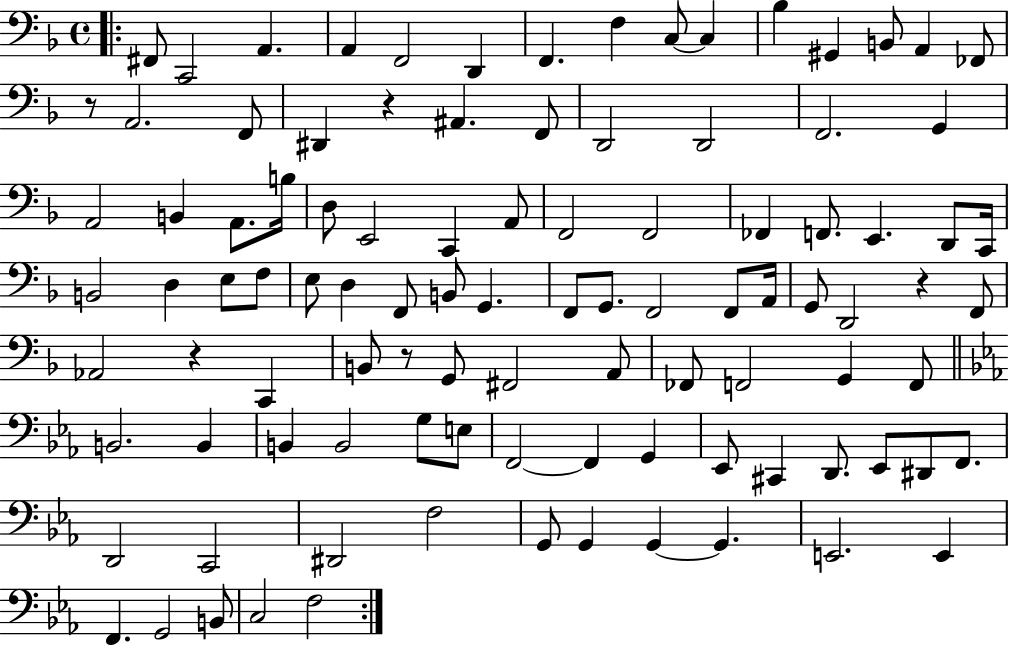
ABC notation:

X:1
T:
M:C
L:1/8
K:F clef=bass
|: ^F,, C,,4 A,,3 | A,,2 F,,4 D,,2 | F,,3 F,2 C,- C,2 | B,2 ^G,,2 =B,, A,,2 _F,, |
z A,,6 F,, | ^D,,2 z2 ^A,,3 F,, | D,,4 D,,4 | F,,6 G,,2 |
A,,4 =B,,2 A,,3/2 =B,/2 | D, E,,4 C,,2 A,, | F,,4 F,,4 | _F,,2 =F,,3/2 E,,3 D,, C,,/2 |
=B,,4 D,2 E, F, | E, D,2 F,, =B,, G,,3 | F,, G,,3/2 F,,4 F,, A,,/2 | G,, D,,4 z2 F,, |
_A,,4 z2 C,,2 | =B,, z G,, ^F,,4 A,, | _F,, =F,,4 G,,2 =F,, ||
K:Eb clef=bass
=B,,6 =B,,2 | =B,,2 =B,,4 G, =E, | F,,4- F,,2 G,,2 | E,, ^C,,2 D,,3/2 E,, ^D,, F,,3/2 |
D,,4 C,,4 | ^D,,4 F,4 | G,, G,,2 G,,2- G,,3 | =E,,6 =E,,2 |
F,,3 G,,4 =B,, | C,4 F,4 :|